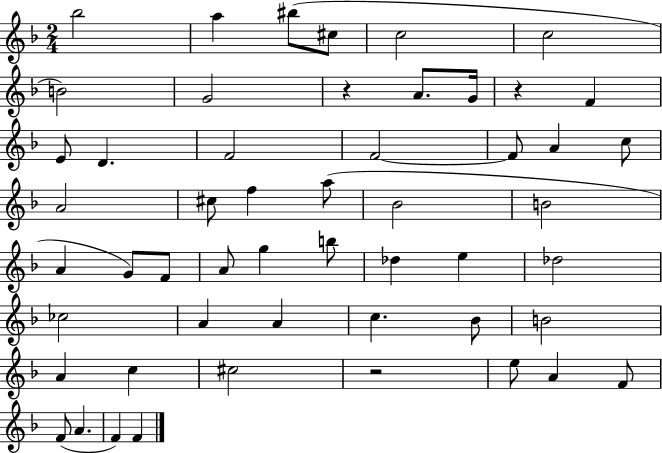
Bb5/h A5/q B#5/e C#5/e C5/h C5/h B4/h G4/h R/q A4/e. G4/s R/q F4/q E4/e D4/q. F4/h F4/h F4/e A4/q C5/e A4/h C#5/e F5/q A5/e Bb4/h B4/h A4/q G4/e F4/e A4/e G5/q B5/e Db5/q E5/q Db5/h Cb5/h A4/q A4/q C5/q. Bb4/e B4/h A4/q C5/q C#5/h R/h E5/e A4/q F4/e F4/e A4/q. F4/q F4/q